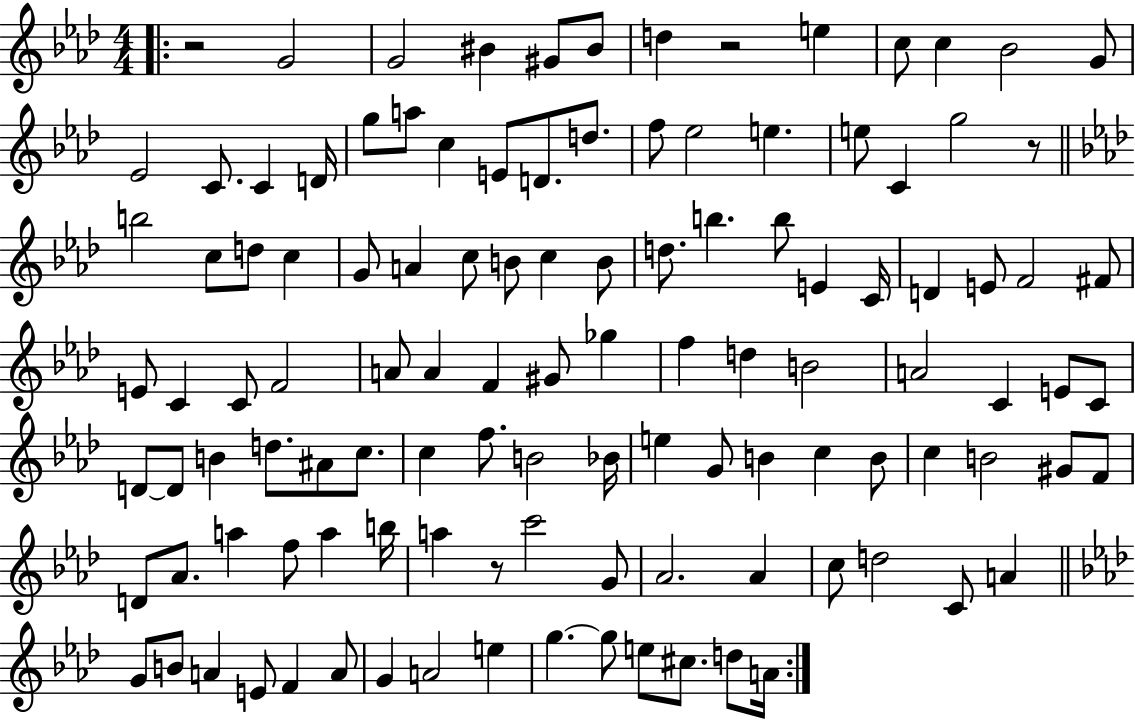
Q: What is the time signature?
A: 4/4